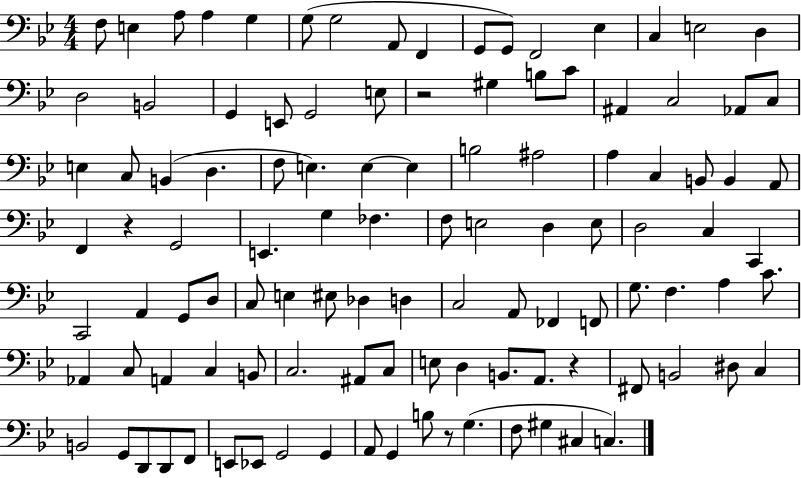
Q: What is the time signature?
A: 4/4